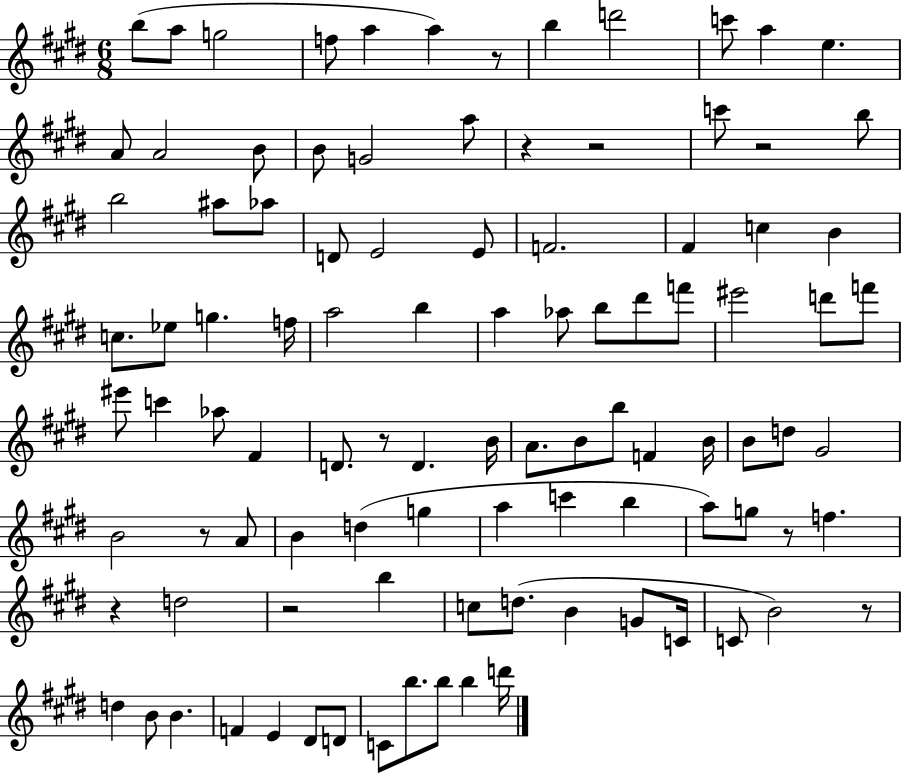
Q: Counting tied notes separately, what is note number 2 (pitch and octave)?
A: A5